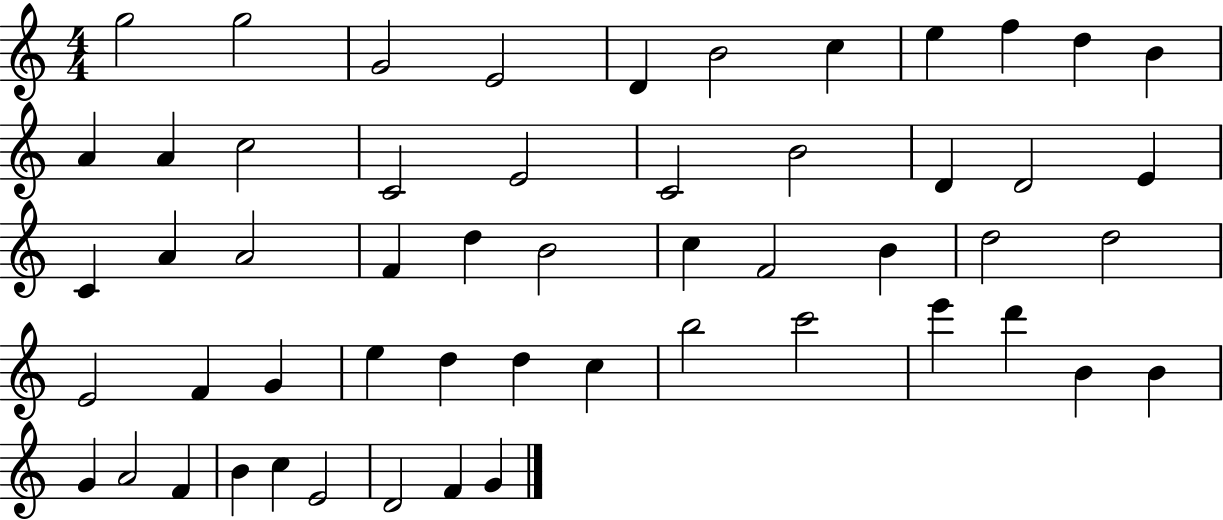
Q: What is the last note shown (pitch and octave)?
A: G4